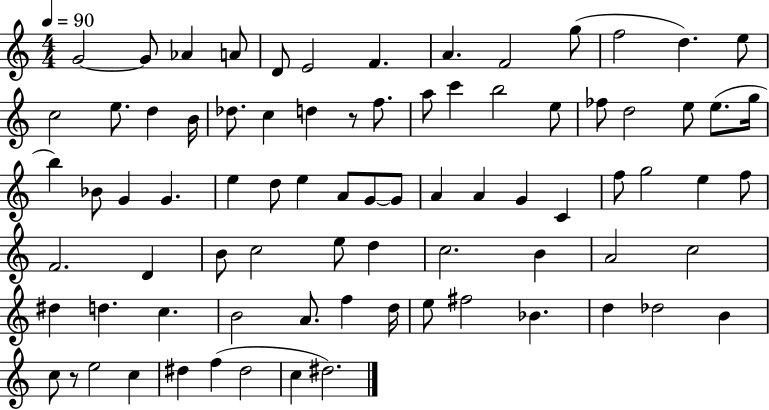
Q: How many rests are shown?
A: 2